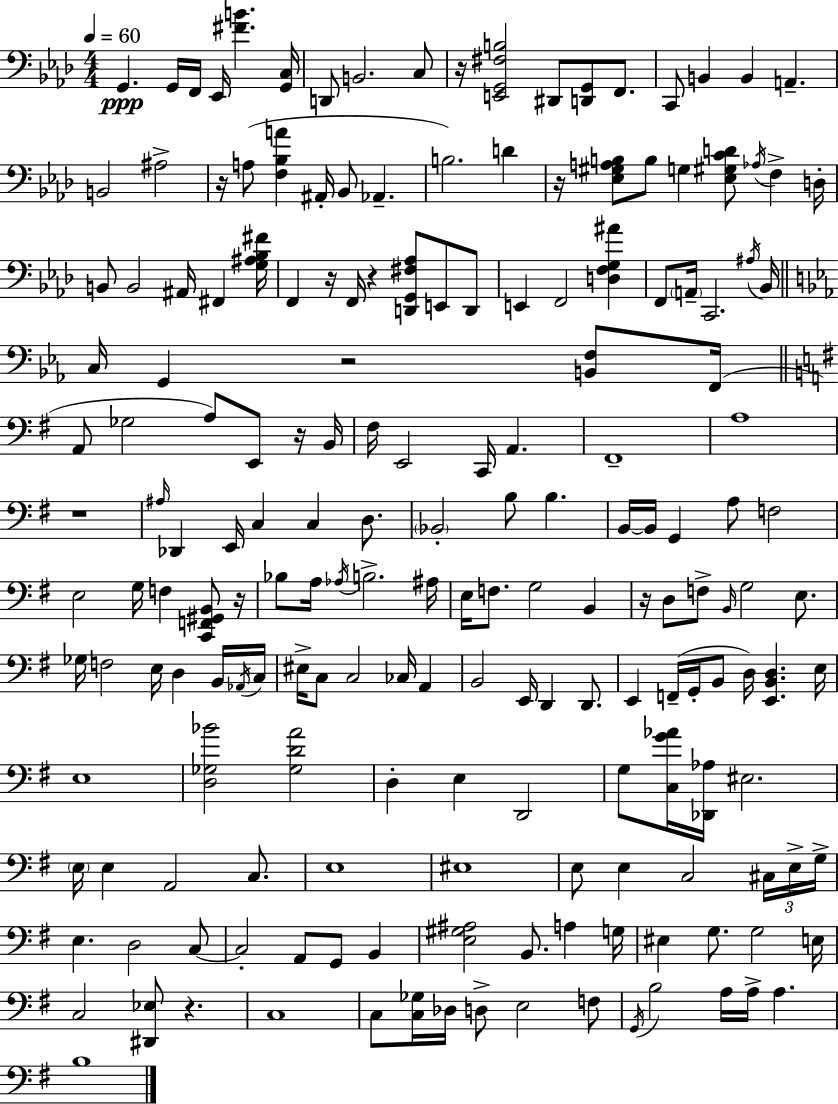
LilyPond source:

{
  \clef bass
  \numericTimeSignature
  \time 4/4
  \key f \minor
  \tempo 4 = 60
  g,4.\ppp g,16 f,16 ees,16 <fis' b'>4. <g, c>16 | d,8 b,2. c8 | r16 <e, g, fis b>2 dis,8 <d, g,>8 f,8. | c,8 b,4 b,4 a,4.-- | \break b,2 ais2-> | r16 a8( <f bes a'>4 ais,16-. bes,8 aes,4.-- | b2.) d'4 | r16 <ees gis a b>8 b8 g4 <ees gis c' d'>8 \acciaccatura { aes16 } f4-> d16-. | \break b,8 b,2 ais,16 fis,4 <g ais bes fis'>16 | f,4 r16 f,16 r4 <d, g, fis aes>8 e,8 d,8 | e,4 f,2 <d f g ais'>4 | f,8 \parenthesize a,16-- c,2. \acciaccatura { ais16 } bes,16 | \break \bar "||" \break \key c \minor c16 g,4 r2 <b, f>8 f,16( | \bar "||" \break \key e \minor a,8 ges2 a8) e,8 r16 b,16 | fis16 e,2 c,16 a,4. | fis,1-- | a1 | \break r1 | \grace { ais16 } des,4 e,16 c4 c4 d8. | \parenthesize bes,2-. b8 b4. | b,16~ b,16 g,4 a8 f2 | \break e2 g16 f4 <c, f, gis, b,>8 r16 | bes8 a16 \acciaccatura { aes16 } b2.-> ais16 | e16 f8. g2 b,4 | r16 d8 f8-> \grace { b,16 } g2 e8. | \break ges16 f2 e16 d4 b,16 \acciaccatura { aes,16 } c16 | eis16-> c8 c2 ces16 a,4 | b,2 e,16 d,4 d,8. | e,4 f,16--( g,16-. b,8 d16) <e, b, d>4. e16 | \break e1 | <d ges bes'>2 <ges d' a'>2 | d4-. e4 d,2 | g8 <c g' aes'>16 <des, aes>16 eis2. | \break \parenthesize e16 e4 a,2 c8. | e1 | eis1 | e8 e4 c2 \tuplet 3/2 { cis16 e16-> g16-> } | \break e4. d2 c8~ | c2-. a,8 g,8 b,4 | <e gis ais>2 b,8. a4 g16 | eis4 g8. g2 e16 | \break c2 <dis, ees>8 r4. | c1 | c8 <c ges>16 des16 d8-> e2 f8 | \acciaccatura { g,16 } b2 a16 a16-> a4. | \break b1 | \bar "|."
}